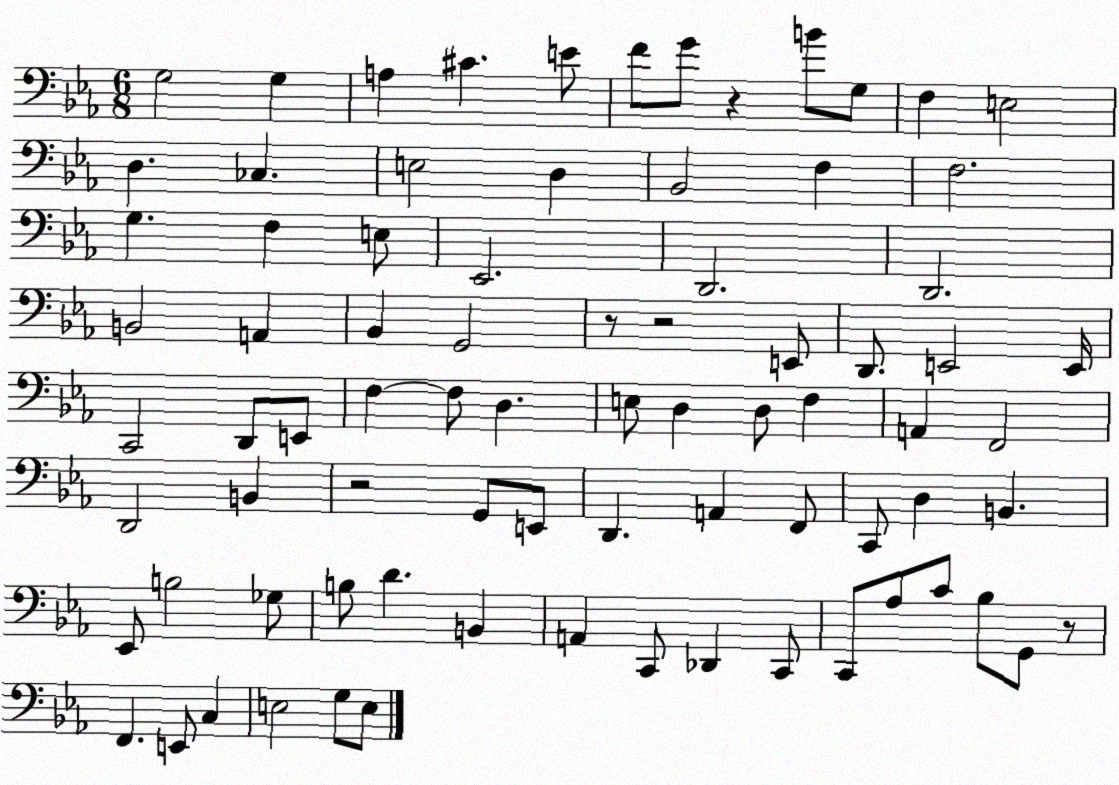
X:1
T:
M:6/8
L:1/8
K:Eb clef=bass
G,4 G,2 | =A,2 ^C3 =E | F G z2 =B G, | F,2 =E,4 |
D,3 _C,3 | =E,4 D,2 | B,,4 F,2 | F,6 |
G,3 F,2 =E, | E,,6 | D,,6 | D,,6 |
=B,,4 =A,,2 | B,,2 G,,4 | z z4 =E,, | D,,3/2 =E,,4 =E,,/2 |
C,,4 D,, =E,, | F,2- F, D,3 | =E, D,2 D, F,2 | =A,,2 F,,4 |
D,,4 =B,,2 | z4 G,, =E,, | D,,3 =A,,2 F,, | C,, D,2 =B,,3 |
E,, =B,4 _G, | =B, D3 =B,,2 | =A,,2 C,, _D,,2 C,, | C,, A, C B, G,, z |
F,,3 =E,, C,2 | =E,4 G, =E, |]